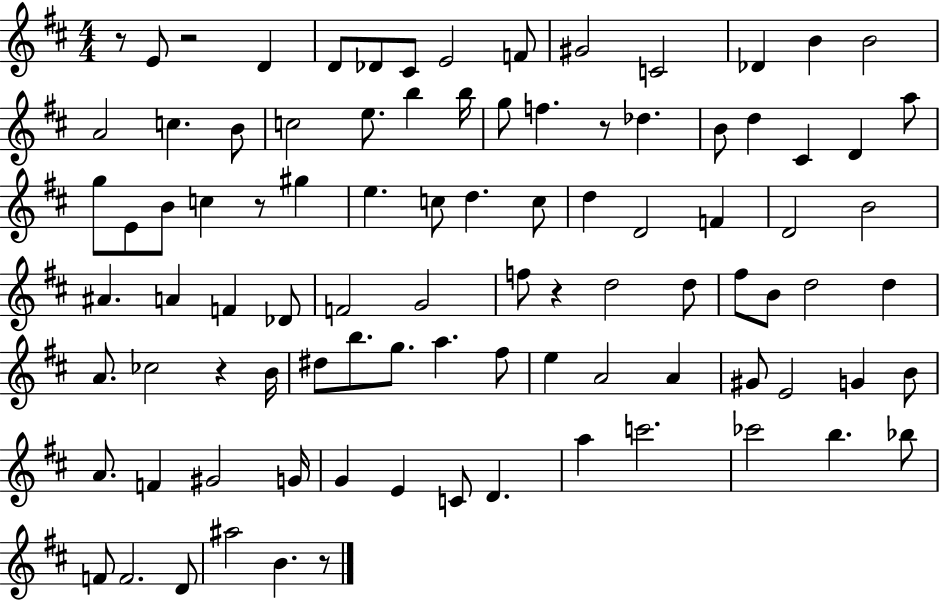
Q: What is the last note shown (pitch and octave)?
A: B4